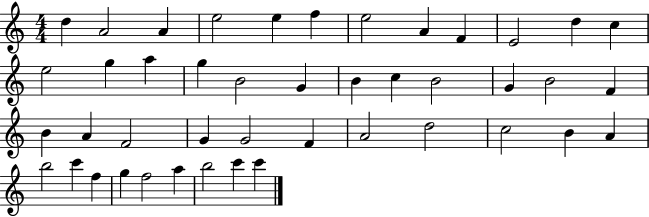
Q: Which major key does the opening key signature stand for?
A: C major